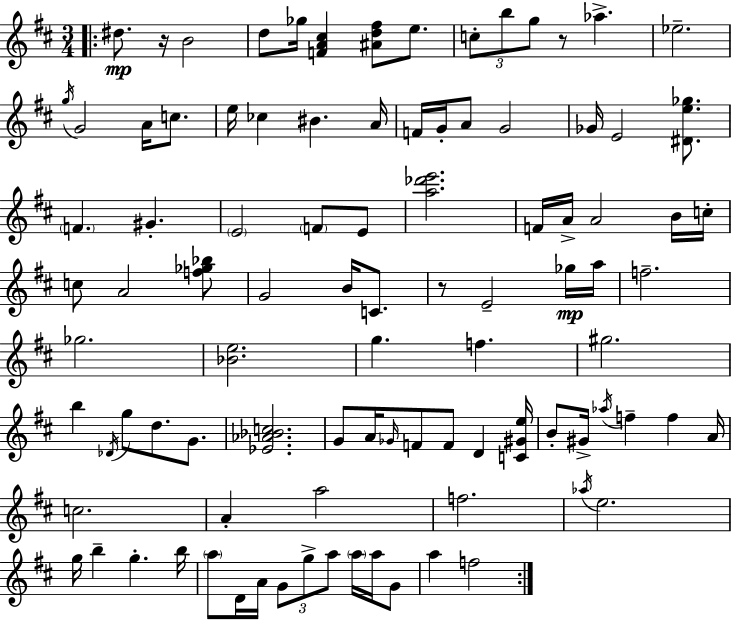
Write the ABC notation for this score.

X:1
T:
M:3/4
L:1/8
K:D
|: !mp!^d3/2 z/2 B4 | d _g/2 [=FAc]2 [^Ad^f] e3/2 | (3.=c b g z !accent!_a3 | !tenuto!_e6 |
{/g/2} G4 A/2 =c3/2 | e/2 _c2 ^B3 A/2 | =F/2 .G/2 A G4 | _G/2 E4 [^De_g]3/2 |
=F3 .^G3 | E4 =F E | [a_d'e']6 | =F/2 !accent!A/2 A4 B/2 .=c/2 |
=c A4 [=f_g_b] | G4 B/2 =C3/2 | z !tenuto!E4 !mp!_g/2 a/2 | !tenuto!=f6 |
_g6 | [_Be]6 | g3 =f3 | ^g6 |
b2 {/_D/2} g =d3/2 G3/2 | [_E_A_B=c]6 | G A/2 {_G/2} =F =F D2 [=C^Ge]/2 | .B !accent!^G/2 {/_a/2} !tenuto!=f2 =f2 =A/2 |
=c6 | .A2 a4 | =f6 | {/_a/2} e6 |
g/2 !tenuto!b2 .g3 b/2 | a D/2 A/2 (3G !accent!g a a/2 a/2 G | a2 =f4 :|